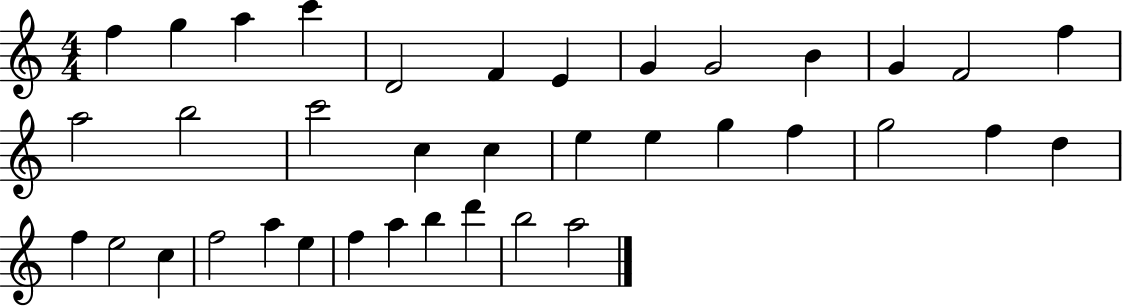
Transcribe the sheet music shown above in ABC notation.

X:1
T:
M:4/4
L:1/8
K:C
f2 g2 a2 c'2 | D4 F2 E2 | G2 G4 B2 | G2 F4 f2 |
a4 b4 | c'4 c2 c2 | e2 e2 g2 f2 | g4 f2 d2 |
f2 e4 c2 | f4 a2 e2 | f2 a2 b2 d'2 | b4 a4 |]